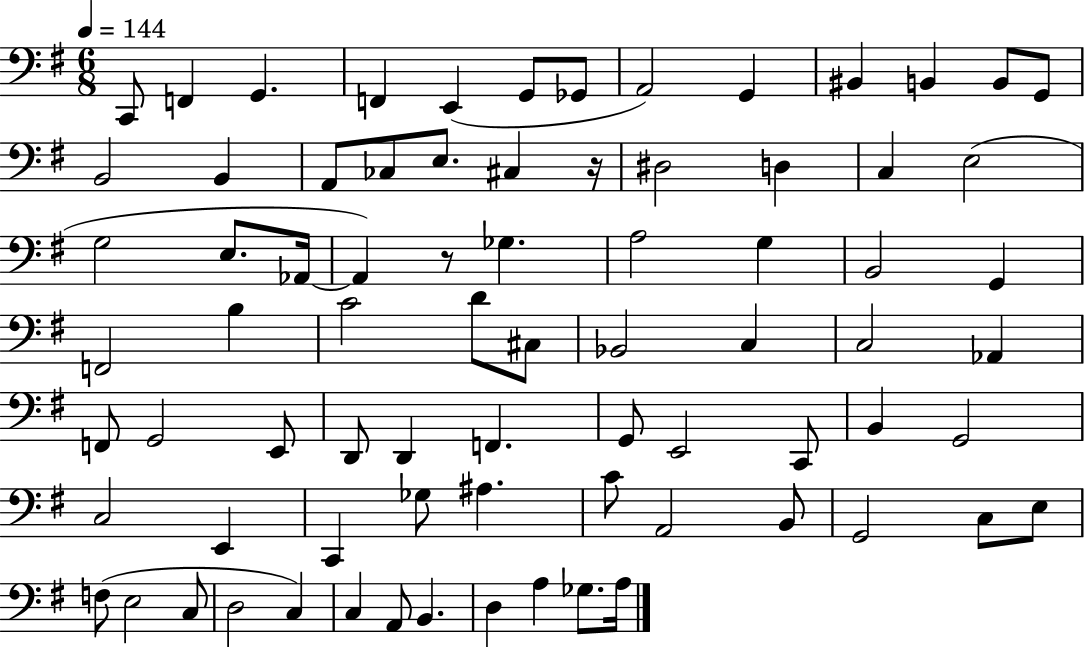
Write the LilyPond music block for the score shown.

{
  \clef bass
  \numericTimeSignature
  \time 6/8
  \key g \major
  \tempo 4 = 144
  c,8 f,4 g,4. | f,4 e,4( g,8 ges,8 | a,2) g,4 | bis,4 b,4 b,8 g,8 | \break b,2 b,4 | a,8 ces8 e8. cis4 r16 | dis2 d4 | c4 e2( | \break g2 e8. aes,16~ | aes,4) r8 ges4. | a2 g4 | b,2 g,4 | \break f,2 b4 | c'2 d'8 cis8 | bes,2 c4 | c2 aes,4 | \break f,8 g,2 e,8 | d,8 d,4 f,4. | g,8 e,2 c,8 | b,4 g,2 | \break c2 e,4 | c,4 ges8 ais4. | c'8 a,2 b,8 | g,2 c8 e8 | \break f8( e2 c8 | d2 c4) | c4 a,8 b,4. | d4 a4 ges8. a16 | \break \bar "|."
}